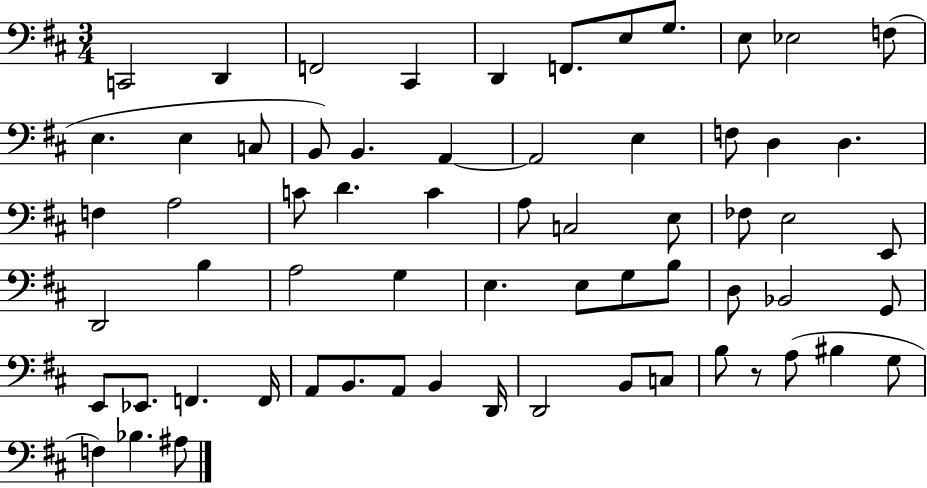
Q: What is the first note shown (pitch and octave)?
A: C2